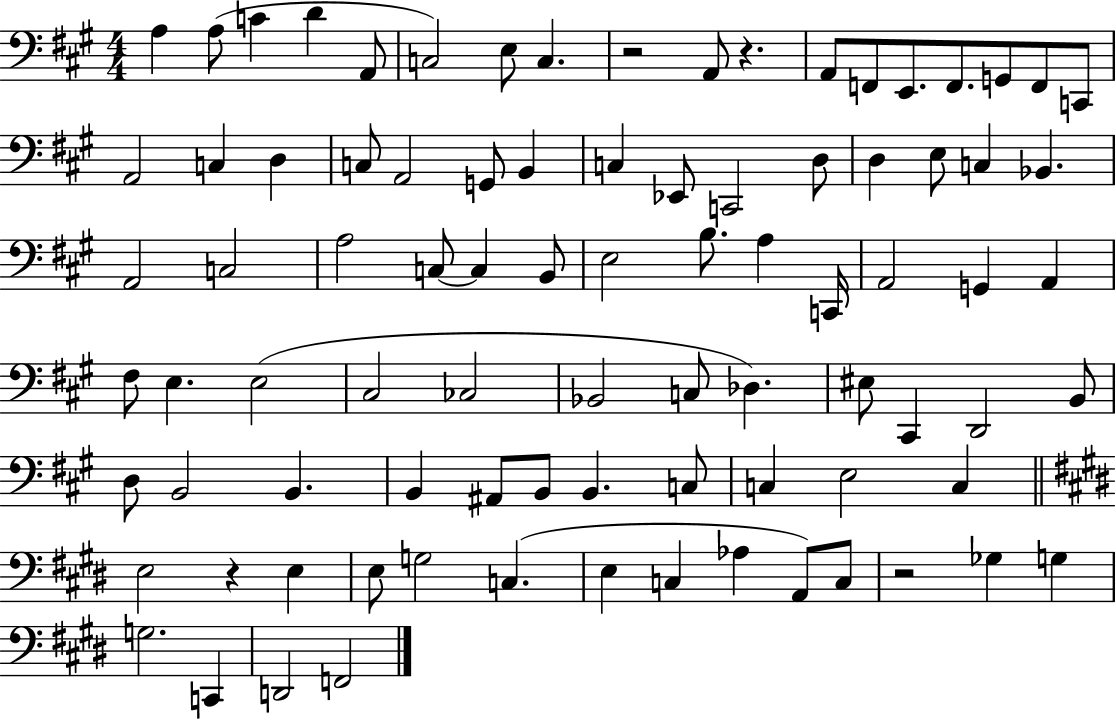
X:1
T:
M:4/4
L:1/8
K:A clef=bass
A,2 (A, =C2 D2 A,, | =C,4) E, =C,3 | z4 A,, z3 | A,, =F,, E,,3/2 =F,,3/2 =G,, =F,, =C,, |
A,,4 =C,2 D,2 | =C, A,,4 =G,, B,,2 | =C,2 _E,, =C,,4 D, | D,2 E, =C,2 _B,,3 |
A,,4 =C,4 | A,4 =C,- =C,2 B,, | E,4 B,3/2 A,2 =C,,/2 | A,,4 =G,,2 A,,2 |
F, E,3 (E,4 | C,4 _C,4 | _B,,4 =C, _D,3) | ^E, C,,2 D,,4 B,, |
D, B,,4 B,,3 | B,,2 ^A,, B,, B,,3 =C, | =C,2 E,4 =C,2 ||
K:E clef=bass
E,4 z2 E,2 | E, =G,4 (=C,3 | E,2 =C,2 _A,2 =A,,) =C, | z4 _G,2 =G,2 |
=G,6 =C,,2 | =D,,4 =F,,4 |]